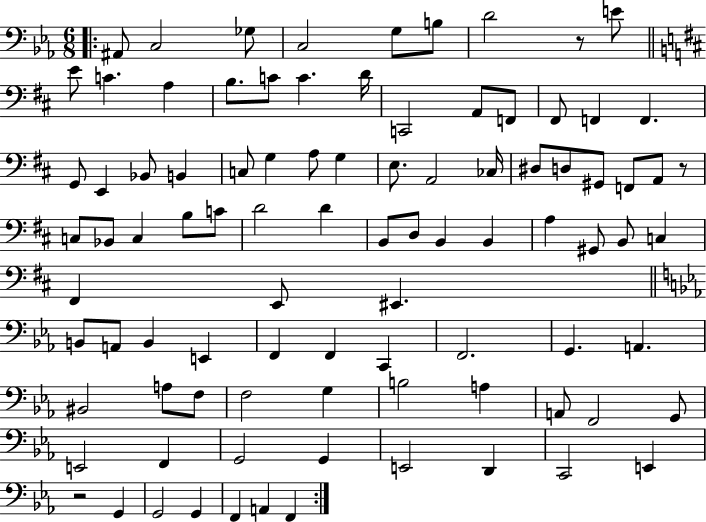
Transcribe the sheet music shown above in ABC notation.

X:1
T:
M:6/8
L:1/8
K:Eb clef=bass
|: ^A,, C,4 _G, | C,4 G, =B, | D4 z =E ||
K:Bm clef=bass
E =C3 A,2 | B,3/2 =C =C3 D/2 | =C,,4 A,, =F,, | F,, =F,,2 =F,,3 |
G,, E,,2 _B,, =B,,2 | =C, G,2 A, G,2 | E,3/2 A,,4 _C,/2 | ^D, =D, ^G,, =F,, A,, z |
=C, _B,, =C,2 =B, =C | D4 D2 | B,, D, B,,2 B,,2 | A,2 ^G,, B,, =C,2 |
F,,2 E,, ^E,,3 ||
K:Cm clef=bass
=B,, =A,, =B,,2 =E,,2 | F,,2 F,,2 C,,2 | F,,6 | G,,3 =A,,3 |
^B,,4 =A, F, | F,4 G,2 | =B,4 =A,2 | =A,, F,,4 G,, |
=E,,4 F,,2 | G,,4 G,,2 | =E,,4 D,,2 | C,,4 =E,,2 |
z4 G,,2 | G,,4 G,,2 | F,,2 =A,,2 F,,2 :|